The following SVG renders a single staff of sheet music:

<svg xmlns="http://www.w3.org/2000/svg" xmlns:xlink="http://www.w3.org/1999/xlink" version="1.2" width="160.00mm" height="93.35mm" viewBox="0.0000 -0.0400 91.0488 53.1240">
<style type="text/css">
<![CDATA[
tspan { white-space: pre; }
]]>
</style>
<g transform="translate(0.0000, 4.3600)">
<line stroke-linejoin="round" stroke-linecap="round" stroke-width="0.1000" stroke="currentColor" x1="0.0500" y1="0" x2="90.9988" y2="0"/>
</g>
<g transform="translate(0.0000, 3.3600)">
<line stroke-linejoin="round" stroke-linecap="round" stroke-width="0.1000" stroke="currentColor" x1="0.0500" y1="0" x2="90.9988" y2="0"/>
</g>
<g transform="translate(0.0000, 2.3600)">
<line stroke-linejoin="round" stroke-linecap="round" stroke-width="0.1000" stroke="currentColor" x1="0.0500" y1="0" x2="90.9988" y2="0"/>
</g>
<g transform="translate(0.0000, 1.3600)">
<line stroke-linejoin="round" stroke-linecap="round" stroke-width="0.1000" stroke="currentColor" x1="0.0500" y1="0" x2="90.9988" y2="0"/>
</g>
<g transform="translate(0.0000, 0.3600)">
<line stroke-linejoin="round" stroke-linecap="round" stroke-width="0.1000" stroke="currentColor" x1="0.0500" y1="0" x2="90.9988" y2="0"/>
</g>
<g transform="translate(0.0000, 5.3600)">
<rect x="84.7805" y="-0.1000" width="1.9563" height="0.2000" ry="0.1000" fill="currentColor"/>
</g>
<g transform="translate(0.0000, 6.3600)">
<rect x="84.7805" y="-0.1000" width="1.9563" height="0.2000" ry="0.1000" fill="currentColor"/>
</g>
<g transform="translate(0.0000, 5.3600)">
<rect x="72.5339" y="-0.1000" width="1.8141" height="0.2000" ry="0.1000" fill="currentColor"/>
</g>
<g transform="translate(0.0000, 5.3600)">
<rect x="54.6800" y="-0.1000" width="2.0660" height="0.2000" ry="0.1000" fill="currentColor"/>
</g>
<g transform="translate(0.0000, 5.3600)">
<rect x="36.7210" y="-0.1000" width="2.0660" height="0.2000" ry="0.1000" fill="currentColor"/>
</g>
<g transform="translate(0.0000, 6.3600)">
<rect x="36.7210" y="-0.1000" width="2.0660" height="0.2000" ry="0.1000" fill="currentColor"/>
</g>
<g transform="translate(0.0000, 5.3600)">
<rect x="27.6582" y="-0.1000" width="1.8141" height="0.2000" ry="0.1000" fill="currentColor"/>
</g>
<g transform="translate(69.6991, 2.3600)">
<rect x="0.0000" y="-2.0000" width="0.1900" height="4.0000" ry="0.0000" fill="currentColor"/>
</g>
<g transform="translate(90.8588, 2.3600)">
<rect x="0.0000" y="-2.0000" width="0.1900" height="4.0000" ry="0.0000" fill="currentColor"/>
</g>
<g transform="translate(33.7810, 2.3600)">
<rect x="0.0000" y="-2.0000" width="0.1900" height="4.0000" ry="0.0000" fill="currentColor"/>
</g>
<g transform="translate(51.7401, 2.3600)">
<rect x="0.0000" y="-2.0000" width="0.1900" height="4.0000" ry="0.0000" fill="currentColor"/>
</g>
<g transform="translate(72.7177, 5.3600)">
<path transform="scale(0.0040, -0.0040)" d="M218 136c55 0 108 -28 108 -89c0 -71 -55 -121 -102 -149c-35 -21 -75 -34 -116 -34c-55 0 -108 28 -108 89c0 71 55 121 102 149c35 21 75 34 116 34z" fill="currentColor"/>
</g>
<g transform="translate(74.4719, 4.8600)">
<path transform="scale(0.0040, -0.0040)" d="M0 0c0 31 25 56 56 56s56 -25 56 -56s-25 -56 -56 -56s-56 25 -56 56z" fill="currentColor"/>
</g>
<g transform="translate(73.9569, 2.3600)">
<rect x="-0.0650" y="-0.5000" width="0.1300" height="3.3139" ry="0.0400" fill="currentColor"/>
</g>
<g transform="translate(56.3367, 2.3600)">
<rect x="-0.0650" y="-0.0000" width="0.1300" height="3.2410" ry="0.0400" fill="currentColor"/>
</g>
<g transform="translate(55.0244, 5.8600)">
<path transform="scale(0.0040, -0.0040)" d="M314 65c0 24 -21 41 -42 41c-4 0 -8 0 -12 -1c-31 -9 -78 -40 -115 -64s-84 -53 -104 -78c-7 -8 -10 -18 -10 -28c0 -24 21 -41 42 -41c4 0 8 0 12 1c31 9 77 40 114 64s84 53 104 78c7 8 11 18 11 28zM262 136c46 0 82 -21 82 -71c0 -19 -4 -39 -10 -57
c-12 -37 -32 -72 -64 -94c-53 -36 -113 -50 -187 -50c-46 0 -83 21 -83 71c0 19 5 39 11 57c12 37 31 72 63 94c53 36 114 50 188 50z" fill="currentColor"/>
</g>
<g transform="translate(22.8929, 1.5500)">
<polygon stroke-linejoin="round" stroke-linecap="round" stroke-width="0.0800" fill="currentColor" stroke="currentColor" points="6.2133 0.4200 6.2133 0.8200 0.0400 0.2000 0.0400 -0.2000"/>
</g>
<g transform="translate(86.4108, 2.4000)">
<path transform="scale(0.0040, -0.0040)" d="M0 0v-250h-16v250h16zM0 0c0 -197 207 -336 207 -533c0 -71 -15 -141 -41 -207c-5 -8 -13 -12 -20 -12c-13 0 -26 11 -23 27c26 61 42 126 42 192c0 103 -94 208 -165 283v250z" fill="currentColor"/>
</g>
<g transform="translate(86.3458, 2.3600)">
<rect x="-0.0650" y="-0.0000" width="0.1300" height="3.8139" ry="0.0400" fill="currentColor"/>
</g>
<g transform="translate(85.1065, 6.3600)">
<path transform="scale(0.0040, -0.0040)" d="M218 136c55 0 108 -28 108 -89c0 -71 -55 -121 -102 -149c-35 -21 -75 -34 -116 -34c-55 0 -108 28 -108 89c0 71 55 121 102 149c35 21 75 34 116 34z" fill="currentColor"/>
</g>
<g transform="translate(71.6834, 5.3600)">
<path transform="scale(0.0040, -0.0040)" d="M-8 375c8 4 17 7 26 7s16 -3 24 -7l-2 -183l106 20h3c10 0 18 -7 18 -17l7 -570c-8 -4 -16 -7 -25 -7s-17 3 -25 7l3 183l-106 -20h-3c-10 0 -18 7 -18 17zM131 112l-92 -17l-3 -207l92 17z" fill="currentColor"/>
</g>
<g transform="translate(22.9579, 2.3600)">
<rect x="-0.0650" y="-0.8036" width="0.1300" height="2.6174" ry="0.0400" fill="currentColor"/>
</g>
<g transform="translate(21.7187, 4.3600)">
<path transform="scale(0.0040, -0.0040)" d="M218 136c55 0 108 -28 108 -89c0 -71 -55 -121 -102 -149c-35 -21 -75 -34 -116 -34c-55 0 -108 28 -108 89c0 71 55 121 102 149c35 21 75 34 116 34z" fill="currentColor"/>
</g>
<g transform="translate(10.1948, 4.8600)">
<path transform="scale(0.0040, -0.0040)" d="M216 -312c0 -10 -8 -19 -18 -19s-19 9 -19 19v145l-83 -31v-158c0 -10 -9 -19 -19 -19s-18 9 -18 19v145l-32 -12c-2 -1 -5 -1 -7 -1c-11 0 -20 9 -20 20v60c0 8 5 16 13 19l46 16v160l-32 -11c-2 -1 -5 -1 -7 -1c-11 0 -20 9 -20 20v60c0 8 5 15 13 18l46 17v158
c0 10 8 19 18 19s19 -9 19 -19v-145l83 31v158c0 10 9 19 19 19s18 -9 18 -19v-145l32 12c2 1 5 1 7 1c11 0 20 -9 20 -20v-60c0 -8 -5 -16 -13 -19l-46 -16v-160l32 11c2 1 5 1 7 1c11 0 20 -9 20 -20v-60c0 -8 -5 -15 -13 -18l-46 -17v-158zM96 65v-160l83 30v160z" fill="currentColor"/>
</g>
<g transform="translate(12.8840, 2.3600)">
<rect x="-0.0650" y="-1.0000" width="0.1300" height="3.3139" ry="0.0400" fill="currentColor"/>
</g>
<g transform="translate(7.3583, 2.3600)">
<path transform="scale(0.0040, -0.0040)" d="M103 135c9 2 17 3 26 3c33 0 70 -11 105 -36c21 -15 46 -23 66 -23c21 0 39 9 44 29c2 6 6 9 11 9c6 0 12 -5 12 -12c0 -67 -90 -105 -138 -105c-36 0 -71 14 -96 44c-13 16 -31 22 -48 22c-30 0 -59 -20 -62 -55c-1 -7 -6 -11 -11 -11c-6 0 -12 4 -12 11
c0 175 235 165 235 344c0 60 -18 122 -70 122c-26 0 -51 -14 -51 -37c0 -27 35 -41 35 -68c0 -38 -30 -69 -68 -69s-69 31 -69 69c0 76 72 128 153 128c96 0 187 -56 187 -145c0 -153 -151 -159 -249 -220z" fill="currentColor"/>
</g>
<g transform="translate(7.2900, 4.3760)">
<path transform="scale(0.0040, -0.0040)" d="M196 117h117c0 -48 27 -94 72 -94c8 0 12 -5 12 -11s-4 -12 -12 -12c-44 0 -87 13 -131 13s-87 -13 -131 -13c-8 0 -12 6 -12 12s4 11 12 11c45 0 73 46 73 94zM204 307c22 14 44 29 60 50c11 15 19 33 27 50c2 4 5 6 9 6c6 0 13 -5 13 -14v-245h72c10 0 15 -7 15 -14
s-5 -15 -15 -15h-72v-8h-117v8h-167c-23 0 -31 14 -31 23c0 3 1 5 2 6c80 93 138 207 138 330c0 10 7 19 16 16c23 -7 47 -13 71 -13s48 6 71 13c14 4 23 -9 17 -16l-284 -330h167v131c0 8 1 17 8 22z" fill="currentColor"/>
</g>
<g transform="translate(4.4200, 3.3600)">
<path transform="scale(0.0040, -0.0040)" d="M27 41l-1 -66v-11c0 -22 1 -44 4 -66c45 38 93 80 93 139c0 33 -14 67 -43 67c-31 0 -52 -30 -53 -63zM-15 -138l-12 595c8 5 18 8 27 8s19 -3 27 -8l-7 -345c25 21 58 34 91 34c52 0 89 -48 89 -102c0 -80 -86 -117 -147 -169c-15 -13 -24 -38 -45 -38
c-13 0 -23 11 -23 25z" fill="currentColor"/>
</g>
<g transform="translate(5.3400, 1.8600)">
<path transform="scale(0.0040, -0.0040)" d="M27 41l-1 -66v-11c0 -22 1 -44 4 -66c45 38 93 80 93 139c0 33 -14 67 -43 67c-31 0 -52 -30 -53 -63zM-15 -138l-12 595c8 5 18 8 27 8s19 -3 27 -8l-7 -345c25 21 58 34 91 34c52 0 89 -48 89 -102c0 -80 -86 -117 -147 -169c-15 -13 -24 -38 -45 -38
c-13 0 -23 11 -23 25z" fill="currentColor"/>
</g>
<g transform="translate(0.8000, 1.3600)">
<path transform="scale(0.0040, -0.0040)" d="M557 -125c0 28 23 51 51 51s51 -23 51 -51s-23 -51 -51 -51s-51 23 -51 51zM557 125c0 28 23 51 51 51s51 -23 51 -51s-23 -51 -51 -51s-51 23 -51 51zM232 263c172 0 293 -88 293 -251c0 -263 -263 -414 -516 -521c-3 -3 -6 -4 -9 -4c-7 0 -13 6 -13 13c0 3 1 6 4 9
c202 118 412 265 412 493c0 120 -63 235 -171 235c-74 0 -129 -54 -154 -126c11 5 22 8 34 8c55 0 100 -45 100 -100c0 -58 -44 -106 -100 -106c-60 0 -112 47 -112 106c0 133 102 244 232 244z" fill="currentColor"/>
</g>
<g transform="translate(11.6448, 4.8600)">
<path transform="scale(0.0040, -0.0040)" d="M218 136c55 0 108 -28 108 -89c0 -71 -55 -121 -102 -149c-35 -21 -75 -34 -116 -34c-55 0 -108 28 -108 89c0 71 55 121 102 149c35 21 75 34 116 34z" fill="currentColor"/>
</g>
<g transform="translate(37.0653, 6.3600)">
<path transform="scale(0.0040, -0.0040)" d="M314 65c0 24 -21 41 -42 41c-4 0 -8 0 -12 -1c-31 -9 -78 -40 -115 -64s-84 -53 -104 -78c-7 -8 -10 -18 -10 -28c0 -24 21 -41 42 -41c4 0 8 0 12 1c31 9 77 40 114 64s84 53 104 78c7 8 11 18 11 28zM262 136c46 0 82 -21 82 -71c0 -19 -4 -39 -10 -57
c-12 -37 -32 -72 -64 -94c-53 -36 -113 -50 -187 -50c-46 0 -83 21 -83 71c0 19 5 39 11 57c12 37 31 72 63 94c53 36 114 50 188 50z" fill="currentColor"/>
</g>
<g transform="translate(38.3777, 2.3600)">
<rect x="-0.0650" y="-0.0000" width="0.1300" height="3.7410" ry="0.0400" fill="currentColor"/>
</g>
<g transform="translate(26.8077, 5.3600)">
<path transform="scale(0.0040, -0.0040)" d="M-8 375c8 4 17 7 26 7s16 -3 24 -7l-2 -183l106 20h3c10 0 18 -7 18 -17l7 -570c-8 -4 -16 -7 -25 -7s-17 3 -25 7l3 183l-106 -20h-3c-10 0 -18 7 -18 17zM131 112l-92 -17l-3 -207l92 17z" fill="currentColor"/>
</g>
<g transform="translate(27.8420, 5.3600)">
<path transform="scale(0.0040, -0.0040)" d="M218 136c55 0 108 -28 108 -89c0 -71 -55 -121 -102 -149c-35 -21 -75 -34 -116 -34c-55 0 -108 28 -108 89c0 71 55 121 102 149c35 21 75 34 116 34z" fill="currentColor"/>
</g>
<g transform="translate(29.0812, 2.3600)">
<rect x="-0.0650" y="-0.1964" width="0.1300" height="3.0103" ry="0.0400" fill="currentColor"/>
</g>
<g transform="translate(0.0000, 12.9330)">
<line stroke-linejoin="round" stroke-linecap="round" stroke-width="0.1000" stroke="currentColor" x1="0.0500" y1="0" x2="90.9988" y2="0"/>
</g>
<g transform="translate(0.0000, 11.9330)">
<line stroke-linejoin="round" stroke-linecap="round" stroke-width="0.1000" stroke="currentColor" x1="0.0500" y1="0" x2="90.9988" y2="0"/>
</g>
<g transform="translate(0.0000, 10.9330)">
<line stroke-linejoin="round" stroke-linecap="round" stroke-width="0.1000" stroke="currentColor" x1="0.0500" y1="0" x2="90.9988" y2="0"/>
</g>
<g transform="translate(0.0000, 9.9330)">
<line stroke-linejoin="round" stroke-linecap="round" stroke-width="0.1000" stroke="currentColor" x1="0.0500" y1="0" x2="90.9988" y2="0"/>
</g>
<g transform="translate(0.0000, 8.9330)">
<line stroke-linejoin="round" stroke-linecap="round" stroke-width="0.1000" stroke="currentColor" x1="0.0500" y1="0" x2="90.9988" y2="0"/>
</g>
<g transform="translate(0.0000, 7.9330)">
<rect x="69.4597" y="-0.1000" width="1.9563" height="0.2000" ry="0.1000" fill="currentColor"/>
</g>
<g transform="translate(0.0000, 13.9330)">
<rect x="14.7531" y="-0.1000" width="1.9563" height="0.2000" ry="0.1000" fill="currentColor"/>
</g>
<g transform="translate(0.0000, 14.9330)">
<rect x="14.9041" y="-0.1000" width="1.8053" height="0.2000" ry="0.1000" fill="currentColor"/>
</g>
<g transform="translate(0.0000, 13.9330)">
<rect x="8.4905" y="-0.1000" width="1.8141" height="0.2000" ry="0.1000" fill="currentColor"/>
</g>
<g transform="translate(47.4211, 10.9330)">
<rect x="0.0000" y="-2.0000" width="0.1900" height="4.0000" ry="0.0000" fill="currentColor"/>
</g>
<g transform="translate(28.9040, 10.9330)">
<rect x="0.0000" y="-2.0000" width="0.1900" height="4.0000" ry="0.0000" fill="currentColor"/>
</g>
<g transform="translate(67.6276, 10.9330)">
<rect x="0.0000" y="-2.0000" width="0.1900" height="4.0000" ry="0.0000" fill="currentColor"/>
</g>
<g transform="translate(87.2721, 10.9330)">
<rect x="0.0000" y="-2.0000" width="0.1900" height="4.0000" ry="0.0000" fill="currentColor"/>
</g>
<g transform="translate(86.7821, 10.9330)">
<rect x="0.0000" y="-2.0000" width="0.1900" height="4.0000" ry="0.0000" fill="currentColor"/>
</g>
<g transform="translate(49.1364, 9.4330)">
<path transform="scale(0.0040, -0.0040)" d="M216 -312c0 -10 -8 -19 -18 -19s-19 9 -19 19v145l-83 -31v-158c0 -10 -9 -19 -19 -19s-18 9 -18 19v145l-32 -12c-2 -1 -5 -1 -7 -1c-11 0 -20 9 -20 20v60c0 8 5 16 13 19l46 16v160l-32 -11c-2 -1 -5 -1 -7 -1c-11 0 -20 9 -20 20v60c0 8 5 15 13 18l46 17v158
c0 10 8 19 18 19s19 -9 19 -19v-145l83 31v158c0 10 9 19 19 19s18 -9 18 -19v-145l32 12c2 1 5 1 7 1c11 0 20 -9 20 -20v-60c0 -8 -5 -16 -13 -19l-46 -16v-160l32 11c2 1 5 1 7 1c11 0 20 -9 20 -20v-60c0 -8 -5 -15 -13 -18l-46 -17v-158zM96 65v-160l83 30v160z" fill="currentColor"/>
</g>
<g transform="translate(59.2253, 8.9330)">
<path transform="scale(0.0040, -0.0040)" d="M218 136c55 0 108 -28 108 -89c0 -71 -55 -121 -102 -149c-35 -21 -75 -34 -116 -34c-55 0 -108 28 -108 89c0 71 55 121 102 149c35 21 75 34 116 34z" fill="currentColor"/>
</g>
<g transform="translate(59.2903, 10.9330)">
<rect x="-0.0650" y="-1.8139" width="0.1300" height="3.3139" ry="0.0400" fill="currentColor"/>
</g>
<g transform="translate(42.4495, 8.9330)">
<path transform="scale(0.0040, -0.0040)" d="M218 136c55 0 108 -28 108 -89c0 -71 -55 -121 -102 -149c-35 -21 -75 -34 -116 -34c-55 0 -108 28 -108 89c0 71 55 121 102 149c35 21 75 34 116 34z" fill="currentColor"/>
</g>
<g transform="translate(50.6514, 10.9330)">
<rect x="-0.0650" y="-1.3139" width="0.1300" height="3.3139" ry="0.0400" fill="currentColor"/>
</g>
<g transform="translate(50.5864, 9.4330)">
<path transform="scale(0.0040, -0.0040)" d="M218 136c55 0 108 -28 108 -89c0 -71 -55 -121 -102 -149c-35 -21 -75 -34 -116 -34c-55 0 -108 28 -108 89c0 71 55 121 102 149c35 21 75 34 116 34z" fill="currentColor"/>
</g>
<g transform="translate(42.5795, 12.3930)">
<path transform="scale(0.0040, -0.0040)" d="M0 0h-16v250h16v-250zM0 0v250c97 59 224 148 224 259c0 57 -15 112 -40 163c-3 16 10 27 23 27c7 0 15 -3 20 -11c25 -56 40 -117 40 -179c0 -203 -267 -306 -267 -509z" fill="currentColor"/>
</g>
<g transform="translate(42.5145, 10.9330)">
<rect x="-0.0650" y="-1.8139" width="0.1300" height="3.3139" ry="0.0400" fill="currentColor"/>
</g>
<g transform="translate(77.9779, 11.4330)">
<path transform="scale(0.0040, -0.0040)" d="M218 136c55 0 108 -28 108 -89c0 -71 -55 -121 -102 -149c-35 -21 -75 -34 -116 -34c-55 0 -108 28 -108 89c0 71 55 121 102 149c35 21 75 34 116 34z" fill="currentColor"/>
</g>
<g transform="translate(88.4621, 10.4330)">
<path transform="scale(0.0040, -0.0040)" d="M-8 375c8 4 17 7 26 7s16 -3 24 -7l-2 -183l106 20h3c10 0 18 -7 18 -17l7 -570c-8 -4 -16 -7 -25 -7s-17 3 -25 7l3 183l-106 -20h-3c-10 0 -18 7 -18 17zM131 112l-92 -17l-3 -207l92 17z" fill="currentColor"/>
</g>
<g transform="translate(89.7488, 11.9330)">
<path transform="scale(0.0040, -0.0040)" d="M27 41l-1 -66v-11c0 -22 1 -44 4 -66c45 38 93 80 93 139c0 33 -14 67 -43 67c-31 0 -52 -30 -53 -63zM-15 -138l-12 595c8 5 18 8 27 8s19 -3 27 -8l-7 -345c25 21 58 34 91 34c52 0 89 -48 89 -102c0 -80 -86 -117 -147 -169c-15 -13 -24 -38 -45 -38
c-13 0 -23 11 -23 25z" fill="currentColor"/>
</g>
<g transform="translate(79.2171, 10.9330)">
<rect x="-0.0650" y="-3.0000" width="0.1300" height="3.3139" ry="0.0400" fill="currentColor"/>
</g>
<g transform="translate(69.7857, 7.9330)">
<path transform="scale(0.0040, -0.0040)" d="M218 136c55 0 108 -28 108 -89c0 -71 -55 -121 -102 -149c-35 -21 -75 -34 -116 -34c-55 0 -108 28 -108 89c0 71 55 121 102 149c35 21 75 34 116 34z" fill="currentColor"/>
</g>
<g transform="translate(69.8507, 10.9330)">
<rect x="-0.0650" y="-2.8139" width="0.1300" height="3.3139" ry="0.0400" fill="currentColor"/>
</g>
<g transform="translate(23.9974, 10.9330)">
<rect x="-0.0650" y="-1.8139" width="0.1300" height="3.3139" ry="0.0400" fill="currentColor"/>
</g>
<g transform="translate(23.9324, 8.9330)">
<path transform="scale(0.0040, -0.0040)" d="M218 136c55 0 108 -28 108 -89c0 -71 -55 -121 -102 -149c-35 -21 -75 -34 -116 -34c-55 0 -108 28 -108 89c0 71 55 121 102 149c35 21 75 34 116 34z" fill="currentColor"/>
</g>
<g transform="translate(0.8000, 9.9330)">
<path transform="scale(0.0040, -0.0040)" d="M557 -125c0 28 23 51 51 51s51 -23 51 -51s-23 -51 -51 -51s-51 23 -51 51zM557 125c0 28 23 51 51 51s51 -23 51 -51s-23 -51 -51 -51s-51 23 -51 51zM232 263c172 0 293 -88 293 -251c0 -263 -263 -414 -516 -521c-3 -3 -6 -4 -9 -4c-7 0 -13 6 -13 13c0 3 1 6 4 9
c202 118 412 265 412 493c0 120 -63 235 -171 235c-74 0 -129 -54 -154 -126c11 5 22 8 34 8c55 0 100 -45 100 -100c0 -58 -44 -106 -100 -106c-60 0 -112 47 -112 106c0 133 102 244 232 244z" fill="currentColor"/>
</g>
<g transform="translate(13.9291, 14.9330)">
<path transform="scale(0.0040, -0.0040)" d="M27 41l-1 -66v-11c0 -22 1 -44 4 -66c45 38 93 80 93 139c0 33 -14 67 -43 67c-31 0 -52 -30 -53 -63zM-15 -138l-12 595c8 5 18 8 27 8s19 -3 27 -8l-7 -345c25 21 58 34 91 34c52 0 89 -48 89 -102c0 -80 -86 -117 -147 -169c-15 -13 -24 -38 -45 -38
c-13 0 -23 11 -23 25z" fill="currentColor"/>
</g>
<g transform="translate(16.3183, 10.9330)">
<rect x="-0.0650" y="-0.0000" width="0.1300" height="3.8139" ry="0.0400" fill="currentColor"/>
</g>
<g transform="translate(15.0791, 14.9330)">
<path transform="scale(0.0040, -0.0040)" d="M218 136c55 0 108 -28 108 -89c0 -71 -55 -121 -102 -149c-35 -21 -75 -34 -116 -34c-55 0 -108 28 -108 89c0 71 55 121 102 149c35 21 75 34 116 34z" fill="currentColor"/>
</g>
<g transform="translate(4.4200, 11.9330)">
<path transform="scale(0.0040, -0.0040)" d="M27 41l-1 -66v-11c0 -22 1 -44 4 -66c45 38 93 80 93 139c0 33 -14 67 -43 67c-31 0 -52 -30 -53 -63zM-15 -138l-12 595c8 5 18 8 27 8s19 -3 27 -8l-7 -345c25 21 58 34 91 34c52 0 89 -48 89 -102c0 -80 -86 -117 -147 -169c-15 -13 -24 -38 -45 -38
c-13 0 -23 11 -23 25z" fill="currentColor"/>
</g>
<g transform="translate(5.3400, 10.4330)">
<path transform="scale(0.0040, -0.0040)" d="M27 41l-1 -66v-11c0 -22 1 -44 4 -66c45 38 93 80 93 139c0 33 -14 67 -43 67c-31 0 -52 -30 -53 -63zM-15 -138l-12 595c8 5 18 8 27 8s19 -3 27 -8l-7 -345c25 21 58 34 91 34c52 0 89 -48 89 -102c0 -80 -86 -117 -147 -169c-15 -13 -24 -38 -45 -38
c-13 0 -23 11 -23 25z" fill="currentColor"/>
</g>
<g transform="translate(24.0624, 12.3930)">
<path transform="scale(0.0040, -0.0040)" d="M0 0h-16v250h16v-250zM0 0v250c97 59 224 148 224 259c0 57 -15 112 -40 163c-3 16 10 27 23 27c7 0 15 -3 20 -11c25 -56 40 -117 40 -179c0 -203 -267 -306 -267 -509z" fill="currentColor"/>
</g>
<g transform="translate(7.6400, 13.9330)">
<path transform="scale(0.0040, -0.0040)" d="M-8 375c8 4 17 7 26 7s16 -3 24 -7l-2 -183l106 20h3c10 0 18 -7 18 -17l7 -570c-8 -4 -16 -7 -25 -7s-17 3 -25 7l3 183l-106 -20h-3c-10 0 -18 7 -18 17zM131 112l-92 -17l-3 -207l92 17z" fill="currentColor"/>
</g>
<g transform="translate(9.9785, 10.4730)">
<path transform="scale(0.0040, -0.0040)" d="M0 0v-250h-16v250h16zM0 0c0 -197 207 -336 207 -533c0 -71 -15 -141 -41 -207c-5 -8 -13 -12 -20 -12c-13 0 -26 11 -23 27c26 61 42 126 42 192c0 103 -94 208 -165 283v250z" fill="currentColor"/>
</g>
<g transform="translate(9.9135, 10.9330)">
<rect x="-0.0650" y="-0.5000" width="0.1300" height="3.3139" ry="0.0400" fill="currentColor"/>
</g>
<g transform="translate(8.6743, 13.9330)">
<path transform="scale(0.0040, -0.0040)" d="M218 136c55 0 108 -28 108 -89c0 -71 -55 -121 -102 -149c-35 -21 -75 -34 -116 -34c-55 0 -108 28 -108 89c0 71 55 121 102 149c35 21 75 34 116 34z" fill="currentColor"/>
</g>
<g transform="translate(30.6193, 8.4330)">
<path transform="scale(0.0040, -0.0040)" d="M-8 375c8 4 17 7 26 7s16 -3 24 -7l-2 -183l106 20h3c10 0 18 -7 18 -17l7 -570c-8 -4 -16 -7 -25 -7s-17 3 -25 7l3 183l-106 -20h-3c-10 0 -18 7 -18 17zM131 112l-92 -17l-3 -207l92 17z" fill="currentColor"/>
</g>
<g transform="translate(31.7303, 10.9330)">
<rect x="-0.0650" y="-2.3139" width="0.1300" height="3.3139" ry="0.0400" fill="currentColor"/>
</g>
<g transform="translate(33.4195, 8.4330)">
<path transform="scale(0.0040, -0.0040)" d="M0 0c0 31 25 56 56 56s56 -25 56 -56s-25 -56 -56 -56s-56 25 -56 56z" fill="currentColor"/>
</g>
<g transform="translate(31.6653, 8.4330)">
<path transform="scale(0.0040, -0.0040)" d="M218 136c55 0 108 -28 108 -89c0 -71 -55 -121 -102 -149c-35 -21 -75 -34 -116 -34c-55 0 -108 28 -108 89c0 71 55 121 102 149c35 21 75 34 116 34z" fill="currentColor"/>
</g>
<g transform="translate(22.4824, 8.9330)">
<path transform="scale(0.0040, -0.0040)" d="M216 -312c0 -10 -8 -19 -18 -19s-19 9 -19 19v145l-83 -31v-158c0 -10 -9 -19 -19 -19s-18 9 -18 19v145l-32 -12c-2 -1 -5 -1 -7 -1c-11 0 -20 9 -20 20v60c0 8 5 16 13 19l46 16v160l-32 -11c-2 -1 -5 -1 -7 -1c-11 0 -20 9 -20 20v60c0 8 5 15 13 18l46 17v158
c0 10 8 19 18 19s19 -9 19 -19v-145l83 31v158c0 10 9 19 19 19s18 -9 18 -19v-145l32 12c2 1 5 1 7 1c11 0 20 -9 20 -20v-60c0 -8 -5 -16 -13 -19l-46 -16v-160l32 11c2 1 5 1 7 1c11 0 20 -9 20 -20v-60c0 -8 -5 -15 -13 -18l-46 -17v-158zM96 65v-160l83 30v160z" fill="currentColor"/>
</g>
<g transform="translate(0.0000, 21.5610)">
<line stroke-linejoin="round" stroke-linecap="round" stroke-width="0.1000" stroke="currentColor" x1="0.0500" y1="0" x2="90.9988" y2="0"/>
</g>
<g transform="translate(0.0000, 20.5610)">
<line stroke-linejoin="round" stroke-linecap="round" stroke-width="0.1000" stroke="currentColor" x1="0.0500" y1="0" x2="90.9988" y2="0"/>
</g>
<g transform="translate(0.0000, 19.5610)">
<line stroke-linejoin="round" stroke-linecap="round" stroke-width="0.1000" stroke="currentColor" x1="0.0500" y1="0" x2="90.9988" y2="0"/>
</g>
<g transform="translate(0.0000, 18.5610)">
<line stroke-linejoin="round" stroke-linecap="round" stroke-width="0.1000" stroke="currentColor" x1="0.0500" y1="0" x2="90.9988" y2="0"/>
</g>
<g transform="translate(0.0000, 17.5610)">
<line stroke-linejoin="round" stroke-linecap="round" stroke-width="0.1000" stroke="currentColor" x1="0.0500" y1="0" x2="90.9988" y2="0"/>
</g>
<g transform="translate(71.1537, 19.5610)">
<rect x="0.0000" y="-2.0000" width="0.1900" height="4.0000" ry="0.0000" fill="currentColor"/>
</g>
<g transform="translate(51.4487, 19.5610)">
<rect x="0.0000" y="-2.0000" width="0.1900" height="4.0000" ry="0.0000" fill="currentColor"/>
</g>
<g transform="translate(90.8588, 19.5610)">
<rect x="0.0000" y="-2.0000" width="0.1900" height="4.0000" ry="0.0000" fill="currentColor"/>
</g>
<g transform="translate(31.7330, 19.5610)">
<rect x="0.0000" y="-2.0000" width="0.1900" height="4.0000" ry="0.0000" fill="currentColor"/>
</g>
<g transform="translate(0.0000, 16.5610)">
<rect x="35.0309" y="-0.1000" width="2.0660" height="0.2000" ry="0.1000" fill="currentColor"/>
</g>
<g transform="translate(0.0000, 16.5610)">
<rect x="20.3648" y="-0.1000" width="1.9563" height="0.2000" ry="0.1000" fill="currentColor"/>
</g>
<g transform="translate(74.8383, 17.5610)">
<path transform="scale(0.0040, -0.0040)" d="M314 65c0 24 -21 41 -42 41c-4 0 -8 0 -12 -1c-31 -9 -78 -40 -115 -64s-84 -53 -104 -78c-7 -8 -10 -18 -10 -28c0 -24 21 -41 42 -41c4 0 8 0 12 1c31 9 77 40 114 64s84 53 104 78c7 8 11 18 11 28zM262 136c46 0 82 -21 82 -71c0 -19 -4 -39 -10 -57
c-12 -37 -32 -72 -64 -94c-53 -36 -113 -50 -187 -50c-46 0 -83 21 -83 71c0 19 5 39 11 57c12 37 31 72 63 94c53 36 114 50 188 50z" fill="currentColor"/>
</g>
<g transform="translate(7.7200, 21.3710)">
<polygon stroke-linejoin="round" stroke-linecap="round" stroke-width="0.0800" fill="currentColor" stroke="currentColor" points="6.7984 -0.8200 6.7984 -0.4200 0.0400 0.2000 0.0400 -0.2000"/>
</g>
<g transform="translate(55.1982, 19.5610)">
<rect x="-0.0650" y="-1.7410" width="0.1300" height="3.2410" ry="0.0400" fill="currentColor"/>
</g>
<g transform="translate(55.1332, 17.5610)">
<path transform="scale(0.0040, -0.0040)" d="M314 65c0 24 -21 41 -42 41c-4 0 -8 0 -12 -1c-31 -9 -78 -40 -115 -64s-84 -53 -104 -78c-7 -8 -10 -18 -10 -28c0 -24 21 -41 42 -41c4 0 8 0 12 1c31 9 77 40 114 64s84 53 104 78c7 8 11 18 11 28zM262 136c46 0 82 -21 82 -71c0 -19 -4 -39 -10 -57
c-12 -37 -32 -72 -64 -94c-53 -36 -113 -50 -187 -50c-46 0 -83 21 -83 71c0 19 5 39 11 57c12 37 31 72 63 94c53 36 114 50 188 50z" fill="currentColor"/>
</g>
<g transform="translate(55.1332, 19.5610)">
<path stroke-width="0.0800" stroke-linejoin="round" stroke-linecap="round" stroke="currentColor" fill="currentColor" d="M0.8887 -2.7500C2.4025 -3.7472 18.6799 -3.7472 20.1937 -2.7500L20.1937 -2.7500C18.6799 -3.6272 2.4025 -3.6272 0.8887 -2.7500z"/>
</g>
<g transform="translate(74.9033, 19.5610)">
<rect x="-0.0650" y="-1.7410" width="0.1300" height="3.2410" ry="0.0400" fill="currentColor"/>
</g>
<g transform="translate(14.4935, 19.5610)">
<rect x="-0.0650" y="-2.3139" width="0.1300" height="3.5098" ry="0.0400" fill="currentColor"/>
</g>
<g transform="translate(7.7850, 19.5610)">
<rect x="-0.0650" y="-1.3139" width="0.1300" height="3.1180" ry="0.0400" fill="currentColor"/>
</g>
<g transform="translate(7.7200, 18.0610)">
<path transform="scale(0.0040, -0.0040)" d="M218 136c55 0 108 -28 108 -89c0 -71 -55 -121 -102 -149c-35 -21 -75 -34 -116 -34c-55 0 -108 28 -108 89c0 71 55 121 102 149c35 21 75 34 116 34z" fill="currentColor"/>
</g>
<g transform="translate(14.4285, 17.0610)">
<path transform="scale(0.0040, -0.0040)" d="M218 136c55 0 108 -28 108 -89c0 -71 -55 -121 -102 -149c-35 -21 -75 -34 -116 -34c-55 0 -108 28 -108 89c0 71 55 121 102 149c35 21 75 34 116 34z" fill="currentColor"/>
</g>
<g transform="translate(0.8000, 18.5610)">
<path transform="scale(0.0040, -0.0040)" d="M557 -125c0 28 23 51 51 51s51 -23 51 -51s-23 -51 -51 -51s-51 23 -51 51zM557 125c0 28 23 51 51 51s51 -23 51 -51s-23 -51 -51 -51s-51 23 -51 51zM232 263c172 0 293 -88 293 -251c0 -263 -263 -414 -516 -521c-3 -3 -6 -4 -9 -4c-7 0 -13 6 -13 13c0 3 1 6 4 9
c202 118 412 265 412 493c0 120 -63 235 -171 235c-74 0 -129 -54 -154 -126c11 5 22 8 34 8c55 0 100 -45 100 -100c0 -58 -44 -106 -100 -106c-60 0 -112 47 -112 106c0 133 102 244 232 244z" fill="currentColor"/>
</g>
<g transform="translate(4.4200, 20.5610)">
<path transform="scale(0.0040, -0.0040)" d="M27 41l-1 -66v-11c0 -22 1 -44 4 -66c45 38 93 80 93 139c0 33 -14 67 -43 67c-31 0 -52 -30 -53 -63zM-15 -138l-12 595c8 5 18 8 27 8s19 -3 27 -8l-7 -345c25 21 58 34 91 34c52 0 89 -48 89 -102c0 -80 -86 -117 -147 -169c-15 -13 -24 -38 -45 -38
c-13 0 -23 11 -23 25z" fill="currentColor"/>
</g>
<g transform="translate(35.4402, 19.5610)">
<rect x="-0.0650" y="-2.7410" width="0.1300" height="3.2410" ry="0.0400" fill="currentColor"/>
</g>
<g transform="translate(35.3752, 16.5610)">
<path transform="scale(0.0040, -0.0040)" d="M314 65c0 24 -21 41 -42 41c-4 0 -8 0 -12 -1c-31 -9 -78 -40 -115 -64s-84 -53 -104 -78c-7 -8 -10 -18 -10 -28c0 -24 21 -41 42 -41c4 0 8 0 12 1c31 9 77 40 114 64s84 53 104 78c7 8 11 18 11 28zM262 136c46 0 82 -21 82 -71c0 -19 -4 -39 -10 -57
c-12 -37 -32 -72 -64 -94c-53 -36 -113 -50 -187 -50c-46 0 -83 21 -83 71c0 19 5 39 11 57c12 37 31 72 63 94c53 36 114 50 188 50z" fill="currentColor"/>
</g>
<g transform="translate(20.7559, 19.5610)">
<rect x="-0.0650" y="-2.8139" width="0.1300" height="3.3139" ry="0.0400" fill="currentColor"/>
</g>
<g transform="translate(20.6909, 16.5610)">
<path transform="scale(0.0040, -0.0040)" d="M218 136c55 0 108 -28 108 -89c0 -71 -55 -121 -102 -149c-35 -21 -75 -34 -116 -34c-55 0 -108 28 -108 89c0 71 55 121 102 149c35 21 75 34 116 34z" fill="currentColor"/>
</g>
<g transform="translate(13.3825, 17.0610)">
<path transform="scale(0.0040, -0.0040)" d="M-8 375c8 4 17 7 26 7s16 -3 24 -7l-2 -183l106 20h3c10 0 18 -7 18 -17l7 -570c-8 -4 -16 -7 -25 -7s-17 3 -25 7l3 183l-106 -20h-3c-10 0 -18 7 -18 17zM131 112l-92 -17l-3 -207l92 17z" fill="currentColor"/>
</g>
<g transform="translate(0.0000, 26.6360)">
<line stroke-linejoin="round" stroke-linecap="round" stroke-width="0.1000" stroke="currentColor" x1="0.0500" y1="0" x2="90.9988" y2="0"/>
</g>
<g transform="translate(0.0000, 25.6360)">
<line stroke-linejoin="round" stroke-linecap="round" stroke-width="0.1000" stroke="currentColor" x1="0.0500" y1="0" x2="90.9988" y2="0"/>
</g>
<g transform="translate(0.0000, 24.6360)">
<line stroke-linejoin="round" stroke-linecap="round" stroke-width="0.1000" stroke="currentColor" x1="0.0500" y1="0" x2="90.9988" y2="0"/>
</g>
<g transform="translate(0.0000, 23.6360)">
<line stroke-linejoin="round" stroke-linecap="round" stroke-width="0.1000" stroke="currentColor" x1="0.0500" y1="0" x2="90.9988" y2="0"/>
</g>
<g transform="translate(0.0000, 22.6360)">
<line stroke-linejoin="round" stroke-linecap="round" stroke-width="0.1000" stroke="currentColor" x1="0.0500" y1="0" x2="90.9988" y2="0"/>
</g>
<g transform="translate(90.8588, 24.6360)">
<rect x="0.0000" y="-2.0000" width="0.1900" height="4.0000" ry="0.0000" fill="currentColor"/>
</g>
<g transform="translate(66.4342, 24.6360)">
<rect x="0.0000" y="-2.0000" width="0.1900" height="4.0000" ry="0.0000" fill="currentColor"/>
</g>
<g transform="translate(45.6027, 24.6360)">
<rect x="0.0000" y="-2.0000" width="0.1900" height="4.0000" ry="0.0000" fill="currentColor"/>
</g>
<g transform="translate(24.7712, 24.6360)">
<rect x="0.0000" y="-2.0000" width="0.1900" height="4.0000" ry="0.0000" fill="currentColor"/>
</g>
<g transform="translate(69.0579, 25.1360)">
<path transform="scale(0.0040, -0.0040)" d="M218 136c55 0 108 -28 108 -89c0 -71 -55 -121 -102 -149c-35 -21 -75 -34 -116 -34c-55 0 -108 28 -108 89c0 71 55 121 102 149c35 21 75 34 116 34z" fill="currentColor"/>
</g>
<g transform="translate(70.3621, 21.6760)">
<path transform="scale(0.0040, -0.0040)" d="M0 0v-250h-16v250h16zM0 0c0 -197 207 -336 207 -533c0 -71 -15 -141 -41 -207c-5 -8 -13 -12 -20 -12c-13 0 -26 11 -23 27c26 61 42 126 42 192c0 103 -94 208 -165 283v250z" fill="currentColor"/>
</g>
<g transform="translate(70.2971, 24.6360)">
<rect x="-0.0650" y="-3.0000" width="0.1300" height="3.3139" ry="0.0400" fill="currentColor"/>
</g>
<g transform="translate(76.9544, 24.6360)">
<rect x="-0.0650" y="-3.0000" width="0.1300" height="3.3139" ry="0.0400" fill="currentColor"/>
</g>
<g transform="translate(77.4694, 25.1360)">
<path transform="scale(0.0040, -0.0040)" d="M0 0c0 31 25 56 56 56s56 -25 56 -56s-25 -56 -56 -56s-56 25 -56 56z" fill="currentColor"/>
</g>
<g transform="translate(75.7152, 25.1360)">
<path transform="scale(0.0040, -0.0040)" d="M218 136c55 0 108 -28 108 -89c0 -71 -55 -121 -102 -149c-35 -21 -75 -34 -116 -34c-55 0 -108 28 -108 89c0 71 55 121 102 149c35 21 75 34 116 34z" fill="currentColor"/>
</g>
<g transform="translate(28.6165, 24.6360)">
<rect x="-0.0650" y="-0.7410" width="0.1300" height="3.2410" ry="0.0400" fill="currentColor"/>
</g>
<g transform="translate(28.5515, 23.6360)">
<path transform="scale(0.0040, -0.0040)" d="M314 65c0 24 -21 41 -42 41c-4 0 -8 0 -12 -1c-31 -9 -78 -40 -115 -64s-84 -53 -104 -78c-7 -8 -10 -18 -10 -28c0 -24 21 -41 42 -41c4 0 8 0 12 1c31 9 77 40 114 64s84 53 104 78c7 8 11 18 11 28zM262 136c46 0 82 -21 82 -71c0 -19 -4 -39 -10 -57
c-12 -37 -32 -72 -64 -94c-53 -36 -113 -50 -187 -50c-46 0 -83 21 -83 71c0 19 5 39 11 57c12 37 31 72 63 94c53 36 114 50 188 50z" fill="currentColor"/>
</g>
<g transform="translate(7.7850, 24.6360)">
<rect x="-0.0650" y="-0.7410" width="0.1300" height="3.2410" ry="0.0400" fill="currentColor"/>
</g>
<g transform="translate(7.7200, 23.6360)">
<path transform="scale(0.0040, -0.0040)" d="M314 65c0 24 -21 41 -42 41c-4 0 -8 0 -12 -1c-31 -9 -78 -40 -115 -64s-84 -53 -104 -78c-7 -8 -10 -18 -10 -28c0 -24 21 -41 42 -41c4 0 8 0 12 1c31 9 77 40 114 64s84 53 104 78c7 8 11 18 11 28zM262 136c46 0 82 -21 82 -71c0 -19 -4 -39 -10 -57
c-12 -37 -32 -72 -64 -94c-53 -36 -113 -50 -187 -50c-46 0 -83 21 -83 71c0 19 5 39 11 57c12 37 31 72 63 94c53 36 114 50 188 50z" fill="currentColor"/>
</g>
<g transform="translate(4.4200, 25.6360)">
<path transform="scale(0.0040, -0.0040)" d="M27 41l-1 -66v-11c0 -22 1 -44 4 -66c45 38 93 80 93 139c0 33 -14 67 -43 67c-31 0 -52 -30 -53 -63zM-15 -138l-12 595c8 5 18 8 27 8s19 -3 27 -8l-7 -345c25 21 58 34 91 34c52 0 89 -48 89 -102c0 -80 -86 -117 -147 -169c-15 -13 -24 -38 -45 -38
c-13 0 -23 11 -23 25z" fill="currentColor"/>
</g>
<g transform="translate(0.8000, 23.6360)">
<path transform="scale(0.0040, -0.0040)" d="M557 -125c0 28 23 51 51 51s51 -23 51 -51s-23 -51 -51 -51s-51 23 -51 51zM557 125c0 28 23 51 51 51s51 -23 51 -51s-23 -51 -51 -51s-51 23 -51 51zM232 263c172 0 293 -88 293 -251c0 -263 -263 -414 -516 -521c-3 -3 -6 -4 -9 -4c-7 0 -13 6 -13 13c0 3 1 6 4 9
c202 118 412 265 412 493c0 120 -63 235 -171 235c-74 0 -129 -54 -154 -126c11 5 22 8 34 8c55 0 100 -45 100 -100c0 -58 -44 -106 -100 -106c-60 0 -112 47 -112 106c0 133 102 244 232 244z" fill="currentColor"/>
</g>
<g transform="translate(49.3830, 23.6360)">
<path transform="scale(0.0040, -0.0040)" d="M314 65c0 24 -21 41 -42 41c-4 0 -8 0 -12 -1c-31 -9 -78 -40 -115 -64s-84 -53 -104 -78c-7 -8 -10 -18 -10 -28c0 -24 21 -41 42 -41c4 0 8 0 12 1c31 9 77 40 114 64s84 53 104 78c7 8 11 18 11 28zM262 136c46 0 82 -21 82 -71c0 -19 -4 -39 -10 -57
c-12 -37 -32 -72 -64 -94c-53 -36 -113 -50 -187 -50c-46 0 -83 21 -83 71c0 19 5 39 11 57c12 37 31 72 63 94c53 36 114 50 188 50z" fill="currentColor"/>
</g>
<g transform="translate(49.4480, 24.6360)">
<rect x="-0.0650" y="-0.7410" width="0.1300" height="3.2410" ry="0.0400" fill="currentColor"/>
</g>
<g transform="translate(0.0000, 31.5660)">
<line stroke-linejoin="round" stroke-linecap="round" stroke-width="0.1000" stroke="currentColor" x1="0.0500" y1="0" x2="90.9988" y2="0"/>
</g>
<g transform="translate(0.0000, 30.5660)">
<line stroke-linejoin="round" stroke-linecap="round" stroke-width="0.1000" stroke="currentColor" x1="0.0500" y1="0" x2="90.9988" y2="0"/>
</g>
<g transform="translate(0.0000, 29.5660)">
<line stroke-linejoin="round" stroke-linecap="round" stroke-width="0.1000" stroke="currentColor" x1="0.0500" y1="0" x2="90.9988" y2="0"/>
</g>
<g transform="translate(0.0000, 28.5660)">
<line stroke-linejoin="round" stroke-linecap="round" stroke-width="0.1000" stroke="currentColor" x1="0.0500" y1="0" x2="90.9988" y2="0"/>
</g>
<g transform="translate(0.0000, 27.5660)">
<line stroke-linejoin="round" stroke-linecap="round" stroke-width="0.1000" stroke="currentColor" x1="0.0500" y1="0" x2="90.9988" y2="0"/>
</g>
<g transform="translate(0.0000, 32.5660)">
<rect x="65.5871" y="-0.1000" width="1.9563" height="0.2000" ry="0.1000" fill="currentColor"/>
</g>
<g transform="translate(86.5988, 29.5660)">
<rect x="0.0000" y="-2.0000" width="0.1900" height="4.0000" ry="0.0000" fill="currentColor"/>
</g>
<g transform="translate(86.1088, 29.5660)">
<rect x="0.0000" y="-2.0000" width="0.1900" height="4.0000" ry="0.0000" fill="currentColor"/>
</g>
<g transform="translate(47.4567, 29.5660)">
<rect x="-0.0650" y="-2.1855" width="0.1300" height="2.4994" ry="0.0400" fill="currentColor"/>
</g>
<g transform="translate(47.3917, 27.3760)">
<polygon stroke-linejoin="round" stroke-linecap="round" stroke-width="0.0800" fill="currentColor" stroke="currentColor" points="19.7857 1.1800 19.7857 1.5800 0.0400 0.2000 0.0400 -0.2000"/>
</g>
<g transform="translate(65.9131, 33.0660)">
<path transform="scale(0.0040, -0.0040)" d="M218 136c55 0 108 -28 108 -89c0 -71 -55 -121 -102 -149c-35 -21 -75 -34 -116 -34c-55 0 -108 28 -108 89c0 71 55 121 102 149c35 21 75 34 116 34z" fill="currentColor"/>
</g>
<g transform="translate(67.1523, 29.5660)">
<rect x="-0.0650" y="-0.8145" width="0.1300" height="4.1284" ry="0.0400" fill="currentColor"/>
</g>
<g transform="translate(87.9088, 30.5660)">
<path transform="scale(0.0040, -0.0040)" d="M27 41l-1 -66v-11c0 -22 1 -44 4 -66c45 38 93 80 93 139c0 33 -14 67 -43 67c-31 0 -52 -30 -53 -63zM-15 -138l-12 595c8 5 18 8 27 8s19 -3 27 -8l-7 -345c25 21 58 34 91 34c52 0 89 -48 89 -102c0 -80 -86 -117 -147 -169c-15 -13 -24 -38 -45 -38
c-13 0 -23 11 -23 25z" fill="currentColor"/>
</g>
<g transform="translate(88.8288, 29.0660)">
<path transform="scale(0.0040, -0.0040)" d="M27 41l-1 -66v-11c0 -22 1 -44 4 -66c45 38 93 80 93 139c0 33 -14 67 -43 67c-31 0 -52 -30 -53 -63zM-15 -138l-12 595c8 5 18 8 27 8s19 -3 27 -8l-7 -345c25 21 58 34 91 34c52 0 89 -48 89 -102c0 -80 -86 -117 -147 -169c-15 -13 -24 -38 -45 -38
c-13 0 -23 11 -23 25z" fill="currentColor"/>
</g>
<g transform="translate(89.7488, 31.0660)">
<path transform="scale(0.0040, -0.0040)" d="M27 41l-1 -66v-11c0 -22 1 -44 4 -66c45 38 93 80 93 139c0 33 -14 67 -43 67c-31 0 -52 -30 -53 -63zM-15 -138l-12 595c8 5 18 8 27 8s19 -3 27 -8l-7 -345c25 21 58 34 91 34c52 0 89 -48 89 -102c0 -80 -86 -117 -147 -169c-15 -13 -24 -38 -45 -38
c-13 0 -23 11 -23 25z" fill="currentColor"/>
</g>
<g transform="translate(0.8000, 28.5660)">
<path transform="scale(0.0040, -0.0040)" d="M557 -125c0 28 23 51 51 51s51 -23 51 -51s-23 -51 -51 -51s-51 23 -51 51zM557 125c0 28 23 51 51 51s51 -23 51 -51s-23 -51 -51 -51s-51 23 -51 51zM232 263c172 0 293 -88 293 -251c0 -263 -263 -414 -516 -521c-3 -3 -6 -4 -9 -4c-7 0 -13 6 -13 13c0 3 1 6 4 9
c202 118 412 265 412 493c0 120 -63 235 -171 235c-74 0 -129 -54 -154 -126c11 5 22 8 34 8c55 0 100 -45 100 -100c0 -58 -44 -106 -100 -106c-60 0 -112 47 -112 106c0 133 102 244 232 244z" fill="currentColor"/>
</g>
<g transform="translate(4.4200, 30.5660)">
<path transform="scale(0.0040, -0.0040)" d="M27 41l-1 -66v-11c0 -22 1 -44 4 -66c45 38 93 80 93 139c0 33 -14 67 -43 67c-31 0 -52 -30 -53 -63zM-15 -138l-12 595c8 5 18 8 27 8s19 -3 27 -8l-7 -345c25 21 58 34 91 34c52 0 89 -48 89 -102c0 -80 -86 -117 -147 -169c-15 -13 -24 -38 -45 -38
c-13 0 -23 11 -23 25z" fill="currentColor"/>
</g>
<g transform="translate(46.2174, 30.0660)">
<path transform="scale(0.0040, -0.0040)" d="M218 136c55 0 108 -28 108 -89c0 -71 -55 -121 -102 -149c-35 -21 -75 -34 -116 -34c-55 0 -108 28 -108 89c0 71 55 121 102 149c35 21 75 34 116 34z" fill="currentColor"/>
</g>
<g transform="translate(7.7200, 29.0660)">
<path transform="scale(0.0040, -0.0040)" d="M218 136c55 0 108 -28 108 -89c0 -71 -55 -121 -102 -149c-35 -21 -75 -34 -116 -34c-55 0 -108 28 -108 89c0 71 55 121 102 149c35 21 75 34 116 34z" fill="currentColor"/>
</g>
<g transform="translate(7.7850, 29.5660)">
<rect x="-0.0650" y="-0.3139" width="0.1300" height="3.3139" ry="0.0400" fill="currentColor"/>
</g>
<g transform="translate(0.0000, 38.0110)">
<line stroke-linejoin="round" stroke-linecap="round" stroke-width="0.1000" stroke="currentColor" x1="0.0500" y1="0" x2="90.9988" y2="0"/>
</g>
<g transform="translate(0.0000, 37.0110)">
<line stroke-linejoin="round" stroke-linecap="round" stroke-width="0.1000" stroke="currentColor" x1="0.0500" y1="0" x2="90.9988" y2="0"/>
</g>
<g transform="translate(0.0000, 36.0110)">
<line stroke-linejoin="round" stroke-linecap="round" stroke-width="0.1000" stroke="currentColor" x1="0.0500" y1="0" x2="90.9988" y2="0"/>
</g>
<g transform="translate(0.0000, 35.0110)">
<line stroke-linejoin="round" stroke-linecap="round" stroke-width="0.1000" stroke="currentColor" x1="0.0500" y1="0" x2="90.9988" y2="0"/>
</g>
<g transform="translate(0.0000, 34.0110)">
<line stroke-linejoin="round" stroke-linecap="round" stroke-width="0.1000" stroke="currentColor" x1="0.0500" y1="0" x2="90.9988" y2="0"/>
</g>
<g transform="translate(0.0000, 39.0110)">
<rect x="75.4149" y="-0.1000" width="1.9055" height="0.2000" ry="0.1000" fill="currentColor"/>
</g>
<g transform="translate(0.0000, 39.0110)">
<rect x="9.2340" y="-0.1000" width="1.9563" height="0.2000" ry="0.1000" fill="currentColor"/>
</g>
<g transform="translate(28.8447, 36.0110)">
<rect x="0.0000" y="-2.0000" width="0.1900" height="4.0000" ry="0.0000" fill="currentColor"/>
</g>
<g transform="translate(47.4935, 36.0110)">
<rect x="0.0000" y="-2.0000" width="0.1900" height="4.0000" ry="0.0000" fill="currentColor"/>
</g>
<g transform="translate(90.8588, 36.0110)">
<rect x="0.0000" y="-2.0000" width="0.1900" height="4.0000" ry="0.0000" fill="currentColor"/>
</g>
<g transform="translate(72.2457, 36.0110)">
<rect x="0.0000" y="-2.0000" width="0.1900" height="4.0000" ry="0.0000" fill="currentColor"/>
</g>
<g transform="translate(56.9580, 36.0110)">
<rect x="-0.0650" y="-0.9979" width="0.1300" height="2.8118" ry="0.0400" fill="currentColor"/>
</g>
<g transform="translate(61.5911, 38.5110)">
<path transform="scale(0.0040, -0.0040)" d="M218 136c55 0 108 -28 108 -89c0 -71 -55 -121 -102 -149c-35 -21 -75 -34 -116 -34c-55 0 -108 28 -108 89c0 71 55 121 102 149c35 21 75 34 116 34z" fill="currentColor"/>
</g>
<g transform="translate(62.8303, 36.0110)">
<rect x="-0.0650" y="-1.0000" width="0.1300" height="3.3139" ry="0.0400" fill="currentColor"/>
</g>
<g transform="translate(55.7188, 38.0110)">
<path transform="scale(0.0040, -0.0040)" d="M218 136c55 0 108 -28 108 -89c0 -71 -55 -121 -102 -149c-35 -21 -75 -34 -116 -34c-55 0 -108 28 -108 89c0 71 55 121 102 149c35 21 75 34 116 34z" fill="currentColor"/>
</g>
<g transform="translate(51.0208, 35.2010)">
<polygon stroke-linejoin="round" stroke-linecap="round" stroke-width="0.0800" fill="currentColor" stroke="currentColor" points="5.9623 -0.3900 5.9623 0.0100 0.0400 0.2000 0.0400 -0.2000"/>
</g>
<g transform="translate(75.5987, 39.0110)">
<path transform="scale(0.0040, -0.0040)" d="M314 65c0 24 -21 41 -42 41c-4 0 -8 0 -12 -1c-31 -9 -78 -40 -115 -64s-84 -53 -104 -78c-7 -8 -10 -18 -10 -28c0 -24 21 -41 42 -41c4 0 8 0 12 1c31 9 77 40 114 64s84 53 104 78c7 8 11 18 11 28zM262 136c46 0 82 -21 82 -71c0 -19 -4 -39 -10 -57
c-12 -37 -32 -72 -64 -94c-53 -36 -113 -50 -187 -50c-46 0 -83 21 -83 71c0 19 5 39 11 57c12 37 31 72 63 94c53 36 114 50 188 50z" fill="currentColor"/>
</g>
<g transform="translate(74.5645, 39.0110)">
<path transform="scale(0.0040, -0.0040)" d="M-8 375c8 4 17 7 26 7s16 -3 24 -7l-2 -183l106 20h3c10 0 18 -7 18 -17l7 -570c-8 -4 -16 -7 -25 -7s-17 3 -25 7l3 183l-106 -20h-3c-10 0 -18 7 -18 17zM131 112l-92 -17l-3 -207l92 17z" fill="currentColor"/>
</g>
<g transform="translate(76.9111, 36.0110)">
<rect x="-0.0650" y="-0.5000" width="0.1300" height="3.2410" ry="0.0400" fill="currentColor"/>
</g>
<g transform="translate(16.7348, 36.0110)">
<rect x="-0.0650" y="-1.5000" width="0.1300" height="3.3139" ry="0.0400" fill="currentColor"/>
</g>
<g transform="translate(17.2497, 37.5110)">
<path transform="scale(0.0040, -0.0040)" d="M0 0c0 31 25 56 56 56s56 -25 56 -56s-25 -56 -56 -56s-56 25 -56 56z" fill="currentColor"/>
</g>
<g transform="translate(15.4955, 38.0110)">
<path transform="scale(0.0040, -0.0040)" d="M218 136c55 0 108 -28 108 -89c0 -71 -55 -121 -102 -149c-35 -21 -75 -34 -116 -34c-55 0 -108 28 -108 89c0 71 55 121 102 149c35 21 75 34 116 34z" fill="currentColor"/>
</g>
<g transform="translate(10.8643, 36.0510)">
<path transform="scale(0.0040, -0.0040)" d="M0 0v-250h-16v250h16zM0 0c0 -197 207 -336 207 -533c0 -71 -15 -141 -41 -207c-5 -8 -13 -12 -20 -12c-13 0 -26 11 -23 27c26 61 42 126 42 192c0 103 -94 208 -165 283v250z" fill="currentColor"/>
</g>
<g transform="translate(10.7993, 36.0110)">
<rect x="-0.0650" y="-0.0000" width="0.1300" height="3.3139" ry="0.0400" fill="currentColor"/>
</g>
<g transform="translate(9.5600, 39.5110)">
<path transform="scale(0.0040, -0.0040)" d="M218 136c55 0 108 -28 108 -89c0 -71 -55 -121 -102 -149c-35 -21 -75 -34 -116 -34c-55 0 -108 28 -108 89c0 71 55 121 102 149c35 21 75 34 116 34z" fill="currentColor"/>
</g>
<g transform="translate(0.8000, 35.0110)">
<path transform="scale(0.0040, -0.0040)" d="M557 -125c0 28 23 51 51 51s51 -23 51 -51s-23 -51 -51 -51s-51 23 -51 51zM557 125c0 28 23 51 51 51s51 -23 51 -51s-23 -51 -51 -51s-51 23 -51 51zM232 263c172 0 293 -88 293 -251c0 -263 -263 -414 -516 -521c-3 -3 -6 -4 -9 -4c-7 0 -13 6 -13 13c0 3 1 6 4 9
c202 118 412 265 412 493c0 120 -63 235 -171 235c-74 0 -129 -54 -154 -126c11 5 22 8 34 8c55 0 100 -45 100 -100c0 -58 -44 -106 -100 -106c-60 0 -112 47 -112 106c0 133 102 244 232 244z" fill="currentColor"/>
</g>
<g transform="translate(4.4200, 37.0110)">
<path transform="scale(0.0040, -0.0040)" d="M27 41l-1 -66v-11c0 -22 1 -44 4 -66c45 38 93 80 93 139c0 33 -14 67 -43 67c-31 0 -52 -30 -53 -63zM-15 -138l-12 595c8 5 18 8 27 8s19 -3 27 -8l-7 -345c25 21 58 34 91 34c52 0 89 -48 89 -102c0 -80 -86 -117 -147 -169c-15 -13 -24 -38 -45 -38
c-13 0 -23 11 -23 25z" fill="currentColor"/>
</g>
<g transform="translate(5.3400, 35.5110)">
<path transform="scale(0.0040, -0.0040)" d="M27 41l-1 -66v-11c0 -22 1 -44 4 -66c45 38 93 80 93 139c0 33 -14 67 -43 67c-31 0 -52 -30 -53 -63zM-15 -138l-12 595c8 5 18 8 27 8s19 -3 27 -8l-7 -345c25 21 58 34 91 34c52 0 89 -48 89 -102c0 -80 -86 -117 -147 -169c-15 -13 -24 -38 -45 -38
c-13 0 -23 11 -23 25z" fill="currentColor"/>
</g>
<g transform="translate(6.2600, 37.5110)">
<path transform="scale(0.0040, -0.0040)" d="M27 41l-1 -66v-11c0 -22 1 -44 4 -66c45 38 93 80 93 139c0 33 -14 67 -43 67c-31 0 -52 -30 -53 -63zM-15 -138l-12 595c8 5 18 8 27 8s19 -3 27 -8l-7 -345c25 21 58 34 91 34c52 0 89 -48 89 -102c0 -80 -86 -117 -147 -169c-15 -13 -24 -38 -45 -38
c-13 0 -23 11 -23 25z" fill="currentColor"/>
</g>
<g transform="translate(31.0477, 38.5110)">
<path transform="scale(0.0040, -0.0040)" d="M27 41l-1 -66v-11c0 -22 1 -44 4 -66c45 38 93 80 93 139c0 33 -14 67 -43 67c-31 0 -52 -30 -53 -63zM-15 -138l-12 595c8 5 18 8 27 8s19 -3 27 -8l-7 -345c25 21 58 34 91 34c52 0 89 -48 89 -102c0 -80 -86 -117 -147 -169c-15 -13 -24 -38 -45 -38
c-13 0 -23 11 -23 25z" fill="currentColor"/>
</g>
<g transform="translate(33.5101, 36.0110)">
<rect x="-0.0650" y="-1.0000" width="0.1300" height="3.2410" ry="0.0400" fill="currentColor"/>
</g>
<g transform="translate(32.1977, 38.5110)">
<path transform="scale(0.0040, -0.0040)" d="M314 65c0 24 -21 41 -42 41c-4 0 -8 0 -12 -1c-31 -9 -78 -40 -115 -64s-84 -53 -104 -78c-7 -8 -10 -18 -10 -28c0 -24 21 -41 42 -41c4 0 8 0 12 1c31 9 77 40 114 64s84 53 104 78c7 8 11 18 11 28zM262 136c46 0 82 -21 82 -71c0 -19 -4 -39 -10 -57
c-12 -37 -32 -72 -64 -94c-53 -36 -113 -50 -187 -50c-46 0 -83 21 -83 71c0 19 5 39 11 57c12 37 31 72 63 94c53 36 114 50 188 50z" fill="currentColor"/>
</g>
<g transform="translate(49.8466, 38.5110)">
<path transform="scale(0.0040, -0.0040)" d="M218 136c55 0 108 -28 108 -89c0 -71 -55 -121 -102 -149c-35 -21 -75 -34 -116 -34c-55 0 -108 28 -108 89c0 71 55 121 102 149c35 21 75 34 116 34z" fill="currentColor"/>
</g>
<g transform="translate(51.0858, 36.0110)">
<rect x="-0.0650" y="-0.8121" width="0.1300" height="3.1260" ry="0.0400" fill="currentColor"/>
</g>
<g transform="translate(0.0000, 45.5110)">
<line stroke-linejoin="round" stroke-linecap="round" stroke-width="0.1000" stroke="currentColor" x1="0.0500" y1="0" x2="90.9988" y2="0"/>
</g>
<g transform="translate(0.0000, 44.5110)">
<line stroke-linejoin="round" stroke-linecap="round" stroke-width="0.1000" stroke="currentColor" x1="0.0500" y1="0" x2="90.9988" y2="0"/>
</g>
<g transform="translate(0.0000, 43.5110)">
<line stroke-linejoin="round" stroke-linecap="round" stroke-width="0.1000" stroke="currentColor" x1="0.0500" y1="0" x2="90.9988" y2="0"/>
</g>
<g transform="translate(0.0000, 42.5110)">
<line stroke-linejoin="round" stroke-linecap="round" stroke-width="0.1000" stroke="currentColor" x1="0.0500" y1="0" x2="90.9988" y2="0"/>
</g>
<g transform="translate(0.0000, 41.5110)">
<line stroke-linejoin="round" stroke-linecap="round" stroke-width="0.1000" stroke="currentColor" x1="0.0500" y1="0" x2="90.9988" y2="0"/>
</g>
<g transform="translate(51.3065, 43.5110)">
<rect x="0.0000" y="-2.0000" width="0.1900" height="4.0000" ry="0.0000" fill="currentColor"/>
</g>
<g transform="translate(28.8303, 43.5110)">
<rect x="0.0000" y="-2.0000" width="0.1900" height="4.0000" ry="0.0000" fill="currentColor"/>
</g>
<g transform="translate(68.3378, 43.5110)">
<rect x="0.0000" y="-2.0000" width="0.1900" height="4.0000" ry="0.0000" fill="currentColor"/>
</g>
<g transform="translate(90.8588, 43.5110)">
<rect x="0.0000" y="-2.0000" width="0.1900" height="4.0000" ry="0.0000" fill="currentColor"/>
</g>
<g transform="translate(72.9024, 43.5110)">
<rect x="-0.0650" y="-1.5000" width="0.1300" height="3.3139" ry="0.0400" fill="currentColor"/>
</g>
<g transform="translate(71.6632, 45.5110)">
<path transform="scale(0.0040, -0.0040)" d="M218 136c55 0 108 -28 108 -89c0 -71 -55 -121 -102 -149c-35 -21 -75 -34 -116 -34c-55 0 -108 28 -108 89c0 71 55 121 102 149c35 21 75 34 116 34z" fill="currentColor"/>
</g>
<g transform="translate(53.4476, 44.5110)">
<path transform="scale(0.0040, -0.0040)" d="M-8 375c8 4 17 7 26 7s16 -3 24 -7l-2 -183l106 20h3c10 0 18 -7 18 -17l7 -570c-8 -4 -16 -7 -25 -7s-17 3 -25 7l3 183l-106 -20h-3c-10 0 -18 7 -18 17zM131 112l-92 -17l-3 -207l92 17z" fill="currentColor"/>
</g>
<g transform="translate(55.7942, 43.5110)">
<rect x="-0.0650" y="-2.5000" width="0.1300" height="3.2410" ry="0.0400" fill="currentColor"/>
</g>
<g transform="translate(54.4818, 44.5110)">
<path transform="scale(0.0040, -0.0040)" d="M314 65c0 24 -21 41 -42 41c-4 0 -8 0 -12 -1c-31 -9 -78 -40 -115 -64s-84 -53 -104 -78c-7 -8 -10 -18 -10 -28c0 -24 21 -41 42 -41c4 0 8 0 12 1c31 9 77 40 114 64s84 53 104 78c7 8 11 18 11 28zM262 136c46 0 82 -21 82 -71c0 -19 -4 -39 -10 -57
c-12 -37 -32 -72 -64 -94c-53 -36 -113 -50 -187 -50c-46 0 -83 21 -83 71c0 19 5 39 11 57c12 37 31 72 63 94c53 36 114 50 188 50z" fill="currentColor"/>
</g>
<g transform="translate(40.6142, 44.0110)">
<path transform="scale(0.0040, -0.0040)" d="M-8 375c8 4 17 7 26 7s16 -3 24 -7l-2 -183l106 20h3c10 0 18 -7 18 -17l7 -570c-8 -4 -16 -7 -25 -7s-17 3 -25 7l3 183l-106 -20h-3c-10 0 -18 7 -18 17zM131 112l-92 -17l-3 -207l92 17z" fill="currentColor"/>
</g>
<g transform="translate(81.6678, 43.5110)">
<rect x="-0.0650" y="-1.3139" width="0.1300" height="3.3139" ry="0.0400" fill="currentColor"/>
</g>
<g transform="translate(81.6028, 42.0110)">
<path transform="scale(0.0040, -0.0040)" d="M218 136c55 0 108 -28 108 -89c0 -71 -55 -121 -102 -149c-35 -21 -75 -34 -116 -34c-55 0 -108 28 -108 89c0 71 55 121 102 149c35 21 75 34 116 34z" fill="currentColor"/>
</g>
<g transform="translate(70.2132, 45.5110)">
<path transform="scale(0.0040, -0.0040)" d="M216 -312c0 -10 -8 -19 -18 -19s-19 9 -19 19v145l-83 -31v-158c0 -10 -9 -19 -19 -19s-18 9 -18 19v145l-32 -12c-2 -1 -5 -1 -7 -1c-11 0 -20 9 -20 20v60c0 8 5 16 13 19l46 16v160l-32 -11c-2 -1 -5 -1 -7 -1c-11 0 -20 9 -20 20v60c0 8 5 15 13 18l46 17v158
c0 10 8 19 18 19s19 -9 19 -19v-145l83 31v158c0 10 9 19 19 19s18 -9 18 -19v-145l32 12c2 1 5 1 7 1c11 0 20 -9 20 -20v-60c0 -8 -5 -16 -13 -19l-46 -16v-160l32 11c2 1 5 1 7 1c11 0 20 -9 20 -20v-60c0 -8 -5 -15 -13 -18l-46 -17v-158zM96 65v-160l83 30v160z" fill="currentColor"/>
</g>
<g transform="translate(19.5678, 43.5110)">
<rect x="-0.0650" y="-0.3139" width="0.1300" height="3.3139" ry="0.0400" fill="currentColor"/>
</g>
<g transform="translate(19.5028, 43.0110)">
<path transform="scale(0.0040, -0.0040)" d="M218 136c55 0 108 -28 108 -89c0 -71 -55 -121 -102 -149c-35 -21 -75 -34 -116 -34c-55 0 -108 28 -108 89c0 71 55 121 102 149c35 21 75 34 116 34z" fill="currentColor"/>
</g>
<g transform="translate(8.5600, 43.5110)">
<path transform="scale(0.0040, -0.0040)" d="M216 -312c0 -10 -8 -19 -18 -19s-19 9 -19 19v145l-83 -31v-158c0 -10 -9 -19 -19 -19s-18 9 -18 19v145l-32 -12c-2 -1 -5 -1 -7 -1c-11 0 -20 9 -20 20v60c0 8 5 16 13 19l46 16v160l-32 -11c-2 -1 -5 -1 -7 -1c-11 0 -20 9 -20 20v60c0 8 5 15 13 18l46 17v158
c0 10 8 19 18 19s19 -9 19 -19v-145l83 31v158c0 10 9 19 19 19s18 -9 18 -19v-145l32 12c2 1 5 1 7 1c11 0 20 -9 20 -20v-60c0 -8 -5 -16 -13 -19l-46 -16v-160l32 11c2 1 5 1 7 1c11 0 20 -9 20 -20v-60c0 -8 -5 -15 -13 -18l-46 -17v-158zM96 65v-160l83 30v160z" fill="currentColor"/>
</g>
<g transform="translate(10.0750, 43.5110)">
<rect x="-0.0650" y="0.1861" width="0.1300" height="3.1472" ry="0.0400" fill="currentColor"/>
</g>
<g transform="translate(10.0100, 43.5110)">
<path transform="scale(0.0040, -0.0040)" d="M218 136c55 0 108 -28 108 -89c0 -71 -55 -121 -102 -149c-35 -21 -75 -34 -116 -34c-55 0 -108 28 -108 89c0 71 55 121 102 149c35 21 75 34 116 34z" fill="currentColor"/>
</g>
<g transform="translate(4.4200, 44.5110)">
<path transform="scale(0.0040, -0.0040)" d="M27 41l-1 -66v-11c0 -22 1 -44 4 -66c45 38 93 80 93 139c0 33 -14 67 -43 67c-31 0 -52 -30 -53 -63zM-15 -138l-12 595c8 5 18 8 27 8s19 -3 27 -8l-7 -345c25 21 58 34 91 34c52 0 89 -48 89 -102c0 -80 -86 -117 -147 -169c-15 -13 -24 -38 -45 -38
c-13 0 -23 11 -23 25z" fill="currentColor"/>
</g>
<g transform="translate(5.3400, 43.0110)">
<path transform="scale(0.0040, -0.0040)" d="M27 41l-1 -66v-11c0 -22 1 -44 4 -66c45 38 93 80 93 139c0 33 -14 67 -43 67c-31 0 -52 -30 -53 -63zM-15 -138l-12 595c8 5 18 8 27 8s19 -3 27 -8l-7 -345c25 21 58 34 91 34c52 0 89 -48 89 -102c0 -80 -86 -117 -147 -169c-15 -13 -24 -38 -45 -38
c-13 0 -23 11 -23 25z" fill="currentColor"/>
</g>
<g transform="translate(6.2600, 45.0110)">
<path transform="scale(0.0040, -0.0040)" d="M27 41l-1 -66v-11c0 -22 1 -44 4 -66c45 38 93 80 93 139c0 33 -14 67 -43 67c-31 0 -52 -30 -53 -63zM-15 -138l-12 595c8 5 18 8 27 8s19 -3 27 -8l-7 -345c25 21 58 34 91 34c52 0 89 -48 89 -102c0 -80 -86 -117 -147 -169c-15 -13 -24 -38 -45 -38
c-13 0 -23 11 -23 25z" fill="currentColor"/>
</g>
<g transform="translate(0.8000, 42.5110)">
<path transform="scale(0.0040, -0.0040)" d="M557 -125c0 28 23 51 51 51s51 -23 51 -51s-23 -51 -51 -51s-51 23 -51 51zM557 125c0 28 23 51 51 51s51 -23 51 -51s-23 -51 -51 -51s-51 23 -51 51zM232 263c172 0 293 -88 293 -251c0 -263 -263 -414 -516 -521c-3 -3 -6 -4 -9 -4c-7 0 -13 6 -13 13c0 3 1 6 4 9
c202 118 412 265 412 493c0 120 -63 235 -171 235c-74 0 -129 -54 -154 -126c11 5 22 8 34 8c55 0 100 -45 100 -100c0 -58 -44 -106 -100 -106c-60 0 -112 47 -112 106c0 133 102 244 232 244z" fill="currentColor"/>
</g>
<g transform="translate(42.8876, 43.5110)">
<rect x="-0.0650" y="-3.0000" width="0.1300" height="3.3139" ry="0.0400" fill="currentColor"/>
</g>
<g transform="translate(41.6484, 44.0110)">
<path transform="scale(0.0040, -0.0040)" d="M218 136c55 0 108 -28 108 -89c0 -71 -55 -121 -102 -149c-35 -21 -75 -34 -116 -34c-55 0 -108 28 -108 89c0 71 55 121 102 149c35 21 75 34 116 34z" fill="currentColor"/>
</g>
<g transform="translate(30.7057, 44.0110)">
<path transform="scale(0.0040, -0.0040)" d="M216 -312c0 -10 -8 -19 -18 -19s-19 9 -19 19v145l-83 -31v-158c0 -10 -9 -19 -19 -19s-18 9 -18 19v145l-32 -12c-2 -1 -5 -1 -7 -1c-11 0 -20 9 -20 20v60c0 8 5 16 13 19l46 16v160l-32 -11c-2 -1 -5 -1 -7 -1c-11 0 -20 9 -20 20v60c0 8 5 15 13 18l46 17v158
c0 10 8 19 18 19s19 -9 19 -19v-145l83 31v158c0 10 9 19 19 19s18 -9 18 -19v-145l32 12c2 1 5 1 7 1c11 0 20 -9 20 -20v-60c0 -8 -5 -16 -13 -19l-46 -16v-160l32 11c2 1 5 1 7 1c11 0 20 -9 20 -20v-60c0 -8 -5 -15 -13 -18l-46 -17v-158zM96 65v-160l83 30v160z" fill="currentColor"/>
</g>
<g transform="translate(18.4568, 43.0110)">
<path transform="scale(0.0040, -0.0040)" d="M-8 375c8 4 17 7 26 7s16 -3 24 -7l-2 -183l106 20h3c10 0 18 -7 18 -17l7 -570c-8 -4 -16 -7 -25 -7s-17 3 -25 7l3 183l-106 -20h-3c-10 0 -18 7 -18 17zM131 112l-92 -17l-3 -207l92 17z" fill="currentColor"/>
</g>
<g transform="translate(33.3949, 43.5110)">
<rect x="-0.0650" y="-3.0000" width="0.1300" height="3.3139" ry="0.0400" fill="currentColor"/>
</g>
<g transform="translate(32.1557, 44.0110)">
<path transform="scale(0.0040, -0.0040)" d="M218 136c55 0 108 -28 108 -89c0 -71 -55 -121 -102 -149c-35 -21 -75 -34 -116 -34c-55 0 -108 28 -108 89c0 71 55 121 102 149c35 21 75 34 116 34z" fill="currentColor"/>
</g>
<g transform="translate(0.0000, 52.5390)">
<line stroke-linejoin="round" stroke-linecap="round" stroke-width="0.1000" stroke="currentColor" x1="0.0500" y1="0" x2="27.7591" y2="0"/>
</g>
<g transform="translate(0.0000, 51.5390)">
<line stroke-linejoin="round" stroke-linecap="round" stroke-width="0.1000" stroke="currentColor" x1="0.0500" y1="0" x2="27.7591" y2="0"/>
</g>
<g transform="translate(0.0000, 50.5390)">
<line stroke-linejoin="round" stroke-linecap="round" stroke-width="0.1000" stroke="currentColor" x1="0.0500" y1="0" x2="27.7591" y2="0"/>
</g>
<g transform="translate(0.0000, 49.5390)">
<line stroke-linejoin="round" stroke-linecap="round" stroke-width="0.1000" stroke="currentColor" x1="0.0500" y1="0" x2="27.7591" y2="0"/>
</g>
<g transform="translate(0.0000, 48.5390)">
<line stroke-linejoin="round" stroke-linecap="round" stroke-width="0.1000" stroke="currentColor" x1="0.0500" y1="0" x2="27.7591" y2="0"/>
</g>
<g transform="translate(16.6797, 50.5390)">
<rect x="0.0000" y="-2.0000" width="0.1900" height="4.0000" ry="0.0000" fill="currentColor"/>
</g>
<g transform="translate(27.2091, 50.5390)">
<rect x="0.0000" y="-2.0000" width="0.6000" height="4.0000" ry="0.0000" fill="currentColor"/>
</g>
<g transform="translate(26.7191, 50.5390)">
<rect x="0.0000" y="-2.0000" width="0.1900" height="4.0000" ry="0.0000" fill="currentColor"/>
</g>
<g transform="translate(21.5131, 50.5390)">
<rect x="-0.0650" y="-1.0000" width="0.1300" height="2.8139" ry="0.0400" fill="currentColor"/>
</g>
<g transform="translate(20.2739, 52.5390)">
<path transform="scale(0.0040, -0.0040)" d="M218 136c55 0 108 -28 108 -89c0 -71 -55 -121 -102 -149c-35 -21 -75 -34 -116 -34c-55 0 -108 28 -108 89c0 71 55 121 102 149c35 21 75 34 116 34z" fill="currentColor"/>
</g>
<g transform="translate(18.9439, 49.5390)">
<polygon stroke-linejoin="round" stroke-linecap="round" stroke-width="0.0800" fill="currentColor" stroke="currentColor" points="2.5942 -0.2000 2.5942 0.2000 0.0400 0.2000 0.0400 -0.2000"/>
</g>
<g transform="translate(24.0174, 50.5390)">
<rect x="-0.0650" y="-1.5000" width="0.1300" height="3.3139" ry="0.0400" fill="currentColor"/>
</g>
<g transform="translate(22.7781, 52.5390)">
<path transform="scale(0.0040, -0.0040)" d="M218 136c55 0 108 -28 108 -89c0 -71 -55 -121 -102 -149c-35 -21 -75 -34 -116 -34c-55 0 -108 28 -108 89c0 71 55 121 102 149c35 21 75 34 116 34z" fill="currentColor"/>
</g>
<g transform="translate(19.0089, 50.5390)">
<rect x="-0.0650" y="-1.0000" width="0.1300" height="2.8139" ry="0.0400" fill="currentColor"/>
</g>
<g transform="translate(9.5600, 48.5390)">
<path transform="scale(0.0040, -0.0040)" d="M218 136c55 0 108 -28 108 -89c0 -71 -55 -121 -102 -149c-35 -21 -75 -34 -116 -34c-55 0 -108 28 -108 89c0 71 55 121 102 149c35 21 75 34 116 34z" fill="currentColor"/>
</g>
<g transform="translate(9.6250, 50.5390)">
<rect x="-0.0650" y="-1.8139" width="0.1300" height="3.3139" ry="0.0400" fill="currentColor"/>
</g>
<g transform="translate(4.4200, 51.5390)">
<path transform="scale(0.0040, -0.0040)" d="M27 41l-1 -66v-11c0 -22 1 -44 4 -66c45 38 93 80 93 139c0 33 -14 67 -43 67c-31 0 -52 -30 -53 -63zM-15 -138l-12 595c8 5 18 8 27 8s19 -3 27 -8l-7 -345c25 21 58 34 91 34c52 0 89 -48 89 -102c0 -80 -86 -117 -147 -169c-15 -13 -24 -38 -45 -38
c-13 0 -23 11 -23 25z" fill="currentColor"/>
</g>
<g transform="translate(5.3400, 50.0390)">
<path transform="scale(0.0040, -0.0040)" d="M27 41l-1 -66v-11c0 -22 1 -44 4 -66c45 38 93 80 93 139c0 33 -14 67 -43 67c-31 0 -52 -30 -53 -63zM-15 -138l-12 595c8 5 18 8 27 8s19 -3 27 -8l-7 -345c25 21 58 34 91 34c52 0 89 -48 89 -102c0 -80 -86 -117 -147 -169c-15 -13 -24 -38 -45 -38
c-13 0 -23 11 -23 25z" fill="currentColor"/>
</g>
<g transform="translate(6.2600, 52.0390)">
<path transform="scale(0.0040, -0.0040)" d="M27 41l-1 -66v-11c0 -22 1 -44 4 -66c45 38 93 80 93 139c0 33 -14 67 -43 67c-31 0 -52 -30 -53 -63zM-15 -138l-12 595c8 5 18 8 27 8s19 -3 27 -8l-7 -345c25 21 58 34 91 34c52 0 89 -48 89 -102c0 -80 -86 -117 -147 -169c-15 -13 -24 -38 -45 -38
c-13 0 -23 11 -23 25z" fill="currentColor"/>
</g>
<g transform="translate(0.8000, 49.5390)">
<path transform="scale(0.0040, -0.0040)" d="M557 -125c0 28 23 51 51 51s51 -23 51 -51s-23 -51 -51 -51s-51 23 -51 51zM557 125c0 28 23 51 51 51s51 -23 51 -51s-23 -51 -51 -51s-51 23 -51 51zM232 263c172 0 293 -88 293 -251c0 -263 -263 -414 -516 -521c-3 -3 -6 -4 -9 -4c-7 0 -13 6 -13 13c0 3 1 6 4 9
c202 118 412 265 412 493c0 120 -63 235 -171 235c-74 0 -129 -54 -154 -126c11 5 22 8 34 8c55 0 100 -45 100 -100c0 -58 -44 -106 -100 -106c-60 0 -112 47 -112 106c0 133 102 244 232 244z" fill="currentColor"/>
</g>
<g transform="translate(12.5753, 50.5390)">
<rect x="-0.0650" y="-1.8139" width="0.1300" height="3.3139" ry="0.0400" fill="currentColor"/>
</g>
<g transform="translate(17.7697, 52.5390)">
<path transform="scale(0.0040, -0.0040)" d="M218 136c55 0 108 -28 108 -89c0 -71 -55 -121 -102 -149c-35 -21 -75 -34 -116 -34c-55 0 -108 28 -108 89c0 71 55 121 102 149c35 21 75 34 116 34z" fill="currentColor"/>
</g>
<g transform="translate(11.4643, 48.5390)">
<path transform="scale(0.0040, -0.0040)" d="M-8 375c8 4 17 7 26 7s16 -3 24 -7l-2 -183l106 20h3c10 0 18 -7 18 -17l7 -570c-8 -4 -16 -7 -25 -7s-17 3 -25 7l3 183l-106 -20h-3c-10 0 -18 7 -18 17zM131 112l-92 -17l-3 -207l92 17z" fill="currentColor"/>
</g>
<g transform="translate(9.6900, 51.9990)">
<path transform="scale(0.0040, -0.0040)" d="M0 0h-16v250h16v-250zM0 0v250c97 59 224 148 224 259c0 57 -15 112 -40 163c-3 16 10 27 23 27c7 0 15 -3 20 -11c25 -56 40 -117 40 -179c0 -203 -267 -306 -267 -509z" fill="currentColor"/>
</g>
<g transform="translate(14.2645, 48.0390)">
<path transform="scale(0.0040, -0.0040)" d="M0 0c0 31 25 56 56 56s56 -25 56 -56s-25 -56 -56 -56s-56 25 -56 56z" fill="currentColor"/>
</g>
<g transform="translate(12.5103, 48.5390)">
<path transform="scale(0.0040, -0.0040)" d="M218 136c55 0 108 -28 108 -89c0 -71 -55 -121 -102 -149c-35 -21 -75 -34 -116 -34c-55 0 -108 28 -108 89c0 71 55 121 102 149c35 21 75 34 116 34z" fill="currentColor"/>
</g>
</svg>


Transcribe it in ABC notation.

X:1
T:
M:2/4
L:1/8
K:Bb clef=bass
^F,,2 G,, =E,, | C,,4 | D,,4 | =E,,3 C,, |
=E,, _C,,2 ^A, | =B,3 A, | ^G,2 A,2 | C2 C,2 ||
K:Dm clef=bass
G, =B, C2 | C4 | A,4- | A,4 |
F,4 | F,4 | F,4 | C, C,3 |
E,2 C, D,, ||
K:Cm clef=bass
D,, G,,3 | _F,,4 | F,, G,, F,,2 | =E,,4 |
^D,2 =E,2 | ^C,2 =C,2 | =B,,4 | ^G,,2 =G,2 |
A, =A,3 | G,, G,, G,,2 |]